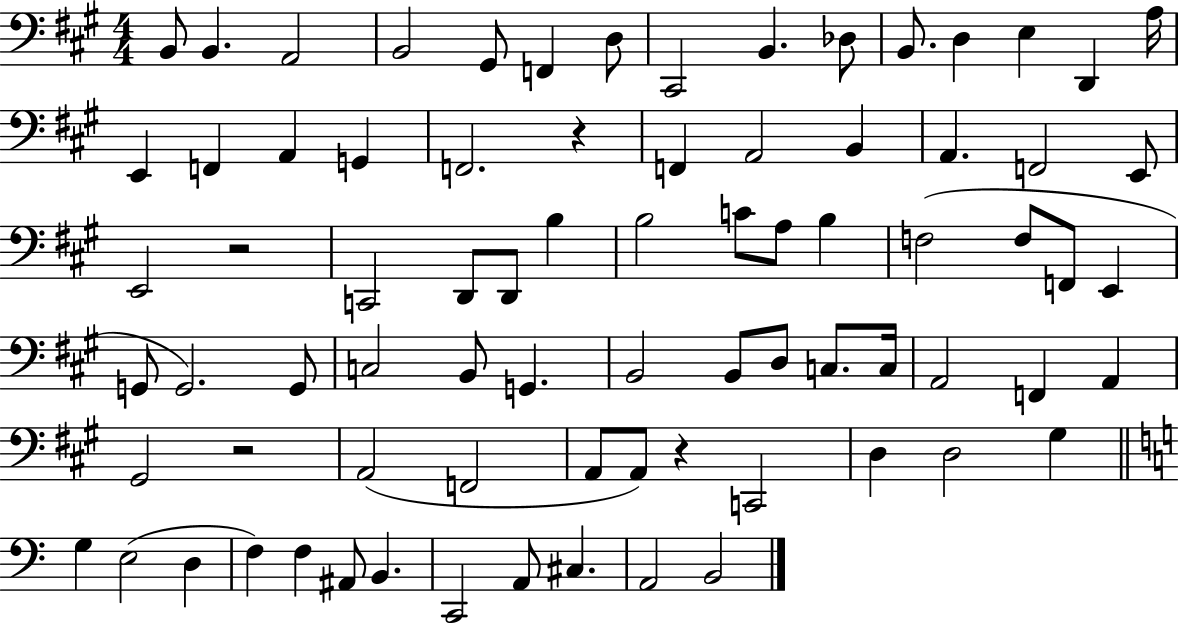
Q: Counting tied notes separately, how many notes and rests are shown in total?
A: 78